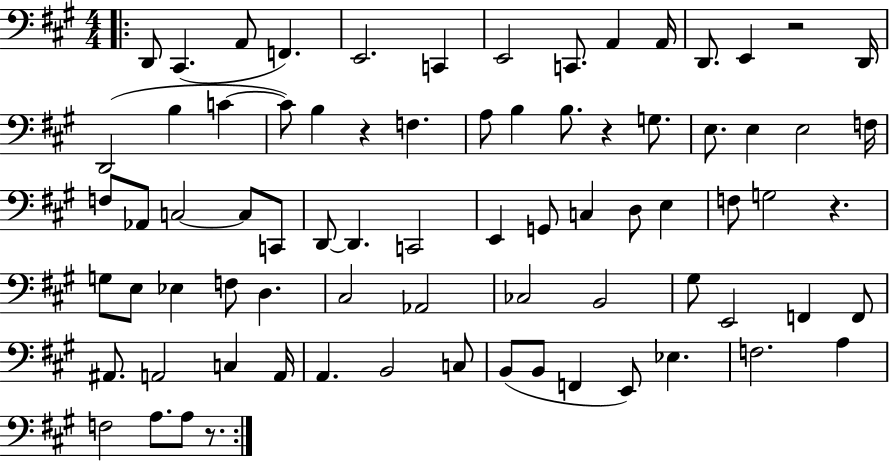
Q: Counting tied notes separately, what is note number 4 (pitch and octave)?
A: F2